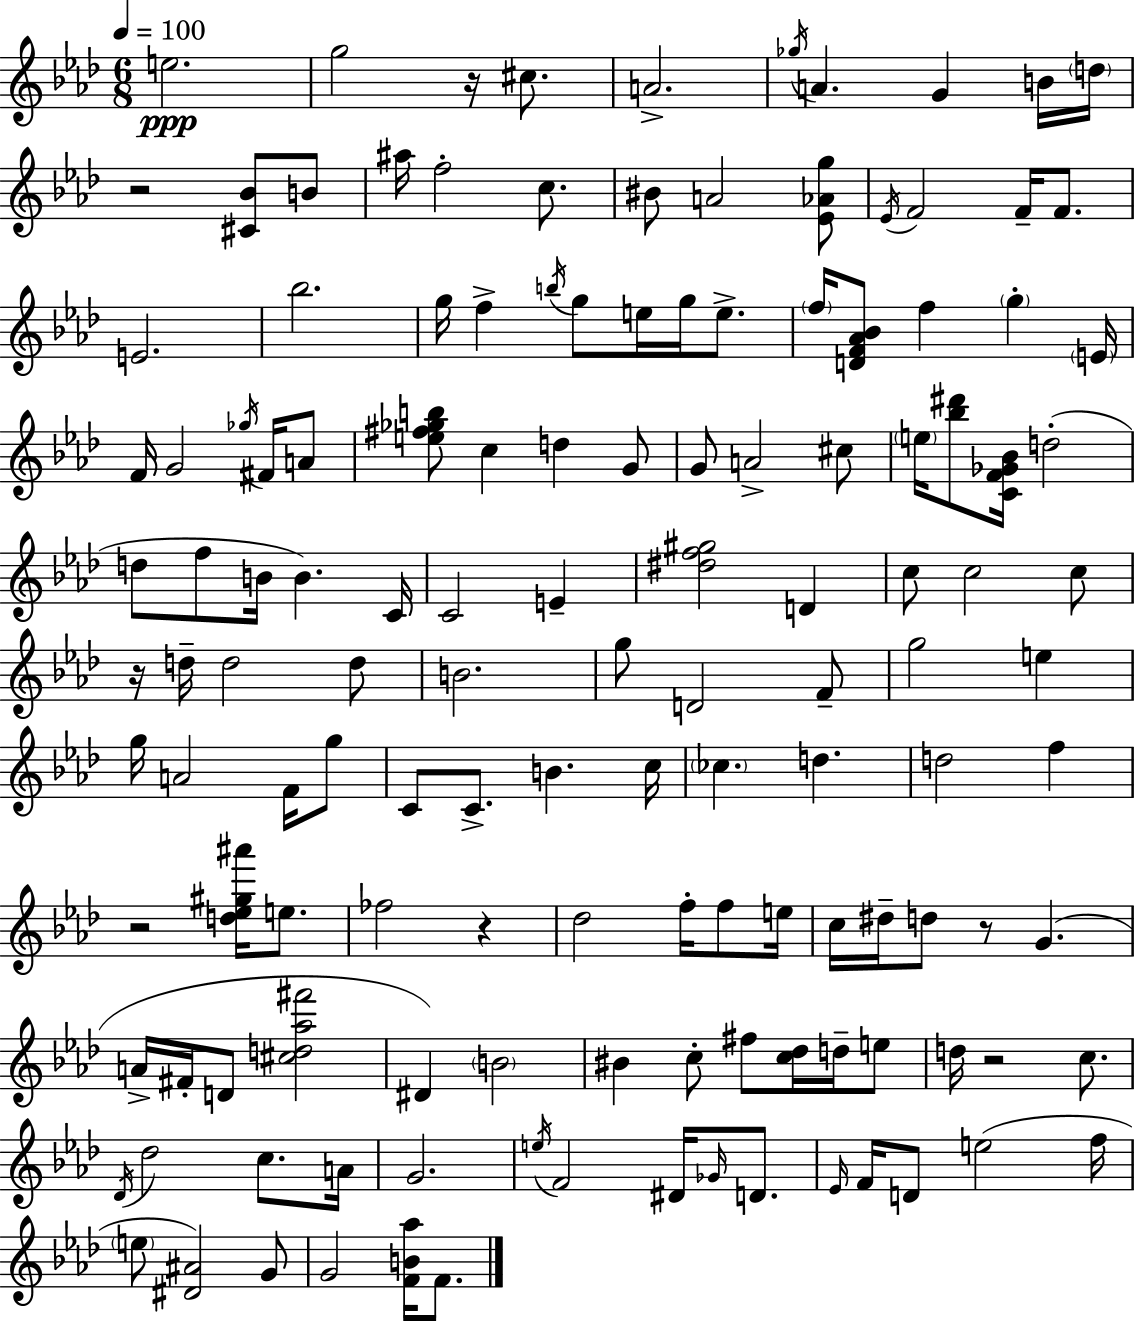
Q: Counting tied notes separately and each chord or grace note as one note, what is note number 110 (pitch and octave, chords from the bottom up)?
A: Db4